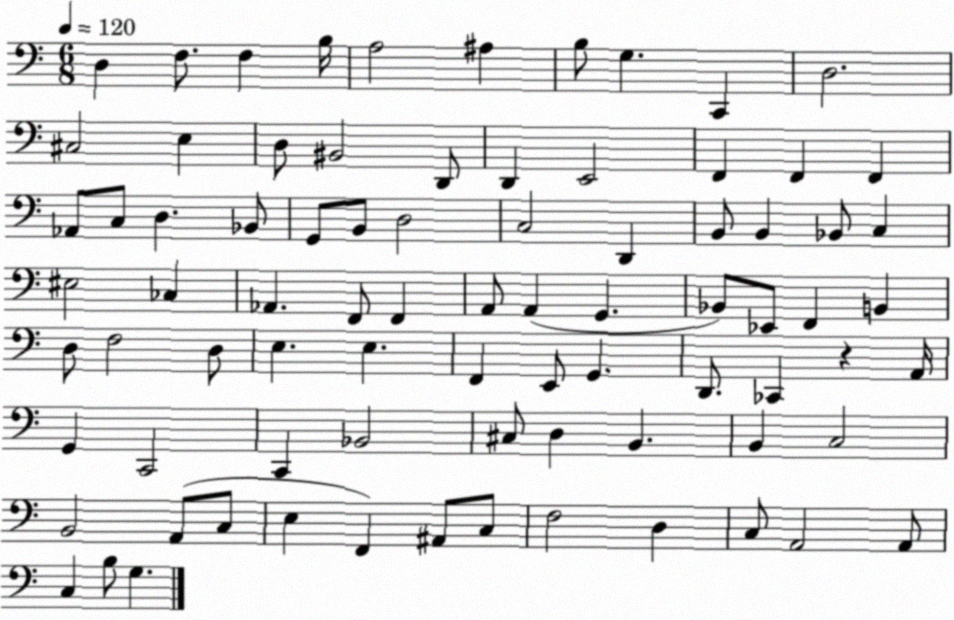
X:1
T:
M:6/8
L:1/8
Q:1/4=120
K:C clef=bass
D,2 F,3/2 F,2 B,/2 | A,4 ^A,2 | B, G,3 C,,2 | D,6 |
^C,4 E,2 | D, ^B,,4 D,, | D,,2 E,,4 | F,,2 F,,2 F,,2 |
_A,, C, D,3 _B,, | G,, B,, D,4 | C,4 D,,2 | B,, B,,2 _B,, C,2 |
^E,4 _C,2 | _A,,3 F,, F,,2 | A,, (A,,2 G,,3 | _B,,) _E,, F,,2 =B,,2 |
D, F,4 D, | E,3 E,3 | F,,2 E,, G,,3 | D,,3/2 _C,,2 z2 A,,/2 |
G,,2 C,,4 | C,,2 _B,,4 | ^C, D,2 B,,3 | B,,2 C,4 |
B,,4 (A,, C, | E,2 F,,2) ^A,, C, | F,4 D,2 | C, A,,4 A,, |
C,2 B, G,3 |]